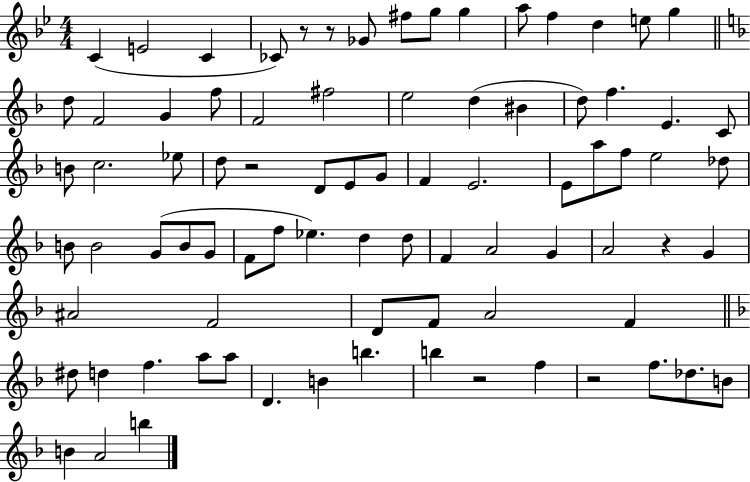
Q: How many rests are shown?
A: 6